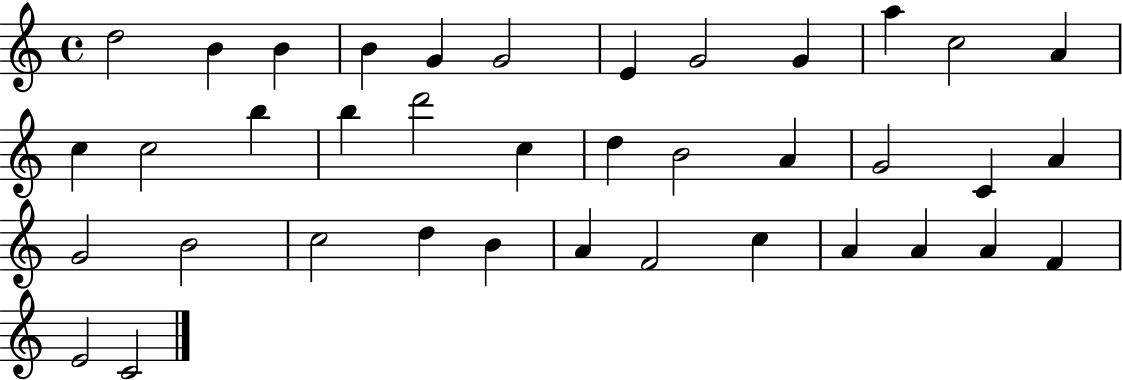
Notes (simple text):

D5/h B4/q B4/q B4/q G4/q G4/h E4/q G4/h G4/q A5/q C5/h A4/q C5/q C5/h B5/q B5/q D6/h C5/q D5/q B4/h A4/q G4/h C4/q A4/q G4/h B4/h C5/h D5/q B4/q A4/q F4/h C5/q A4/q A4/q A4/q F4/q E4/h C4/h